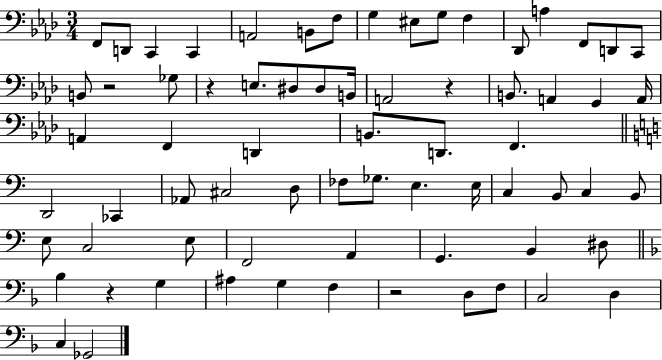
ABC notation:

X:1
T:
M:3/4
L:1/8
K:Ab clef=bass
F,, =D,, C,,2 C,,2 | =A,,4 =B,, F, | G,2 ^E, G, F,2 | D,, =A,2 F,, =D,, C,, |
=B,, z4 _G, | z2 =E,3/2 ^D, ^D, =B,,/2 | =A,,4 z2 | =B,,3/2 =A,,2 G,,2 =A,,/2 |
=A,,2 F,,2 =D,,2 | =B,,3/2 =D,,3/2 F,,3 ||
K:C clef=bass
D,,4 _C,,2 | _A,, ^C,4 D, | _F, _G,3/2 E,3 E,/2 | C,2 B,, C,2 B,, |
E, C,4 E, | F,,4 A,,2 | G,,3 B,,2 ^D, ||
K:F clef=bass
B,2 z2 G,2 | ^A,2 G,2 F,2 | z4 D, F, | C,4 D,2 |
C,2 _G,,4 |]